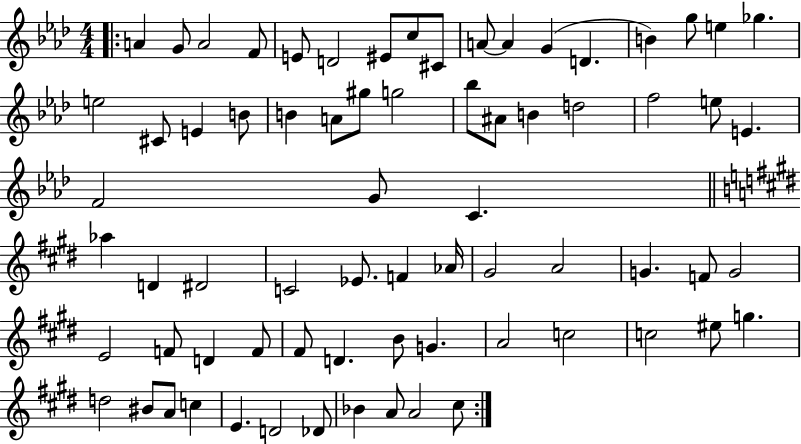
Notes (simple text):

A4/q G4/e A4/h F4/e E4/e D4/h E#4/e C5/e C#4/e A4/e A4/q G4/q D4/q. B4/q G5/e E5/q Gb5/q. E5/h C#4/e E4/q B4/e B4/q A4/e G#5/e G5/h Bb5/e A#4/e B4/q D5/h F5/h E5/e E4/q. F4/h G4/e C4/q. Ab5/q D4/q D#4/h C4/h Eb4/e. F4/q Ab4/s G#4/h A4/h G4/q. F4/e G4/h E4/h F4/e D4/q F4/e F#4/e D4/q. B4/e G4/q. A4/h C5/h C5/h E#5/e G5/q. D5/h B#4/e A4/e C5/q E4/q. D4/h Db4/e Bb4/q A4/e A4/h C#5/e